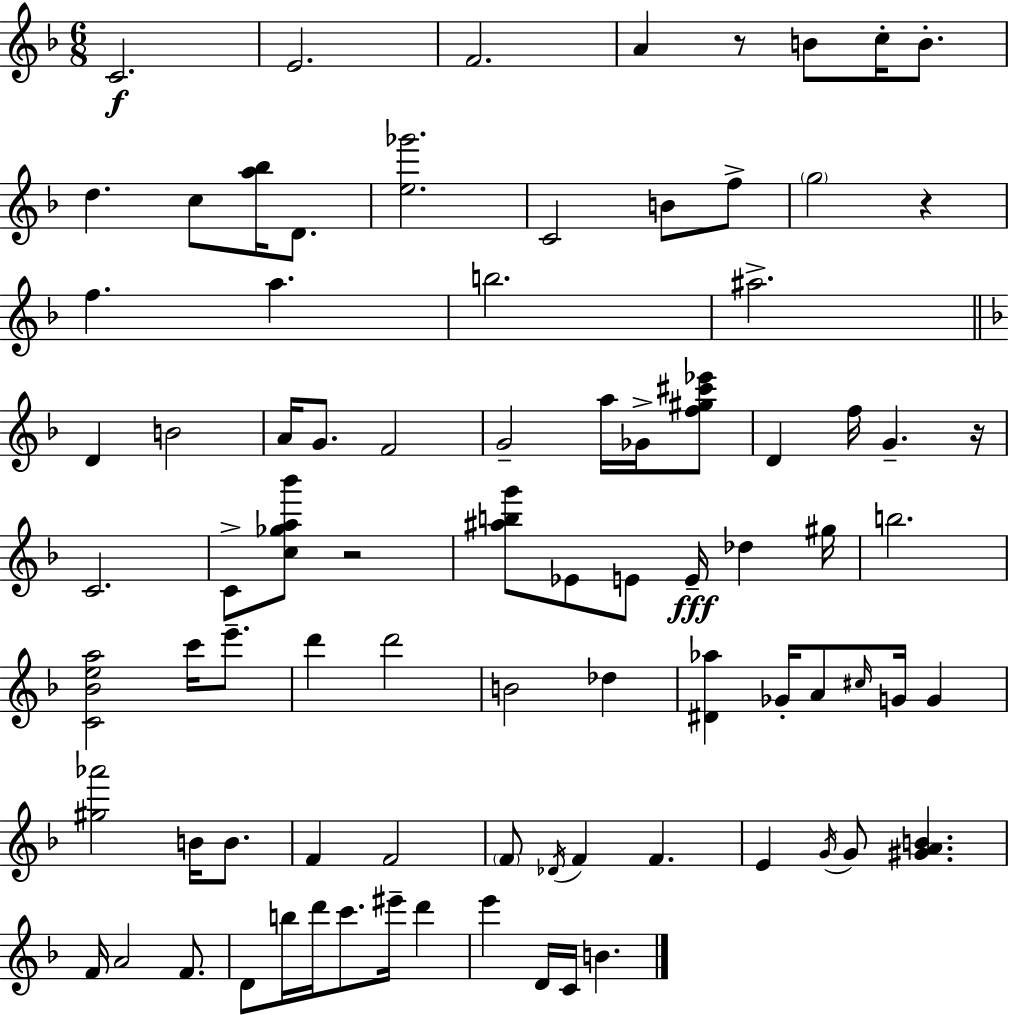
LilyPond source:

{
  \clef treble
  \numericTimeSignature
  \time 6/8
  \key f \major
  c'2.\f | e'2. | f'2. | a'4 r8 b'8 c''16-. b'8.-. | \break d''4. c''8 <a'' bes''>16 d'8. | <e'' ges'''>2. | c'2 b'8 f''8-> | \parenthesize g''2 r4 | \break f''4. a''4. | b''2. | ais''2.-> | \bar "||" \break \key d \minor d'4 b'2 | a'16 g'8. f'2 | g'2-- a''16 ges'16-> <f'' gis'' cis''' ees'''>8 | d'4 f''16 g'4.-- r16 | \break c'2. | c'8-> <c'' ges'' a'' bes'''>8 r2 | <ais'' b'' g'''>8 ees'8 e'8 e'16--\fff des''4 gis''16 | b''2. | \break <c' bes' e'' a''>2 c'''16 e'''8.-- | d'''4 d'''2 | b'2 des''4 | <dis' aes''>4 ges'16-. a'8 \grace { cis''16 } g'16 g'4 | \break <gis'' aes'''>2 b'16 b'8. | f'4 f'2 | \parenthesize f'8 \acciaccatura { des'16 } f'4 f'4. | e'4 \acciaccatura { g'16 } g'8 <gis' a' b'>4. | \break f'16 a'2 f'8. | d'8 b''16 d'''16 c'''8. eis'''16-- d'''4 | e'''4 d'16 c'16 b'4. | \bar "|."
}